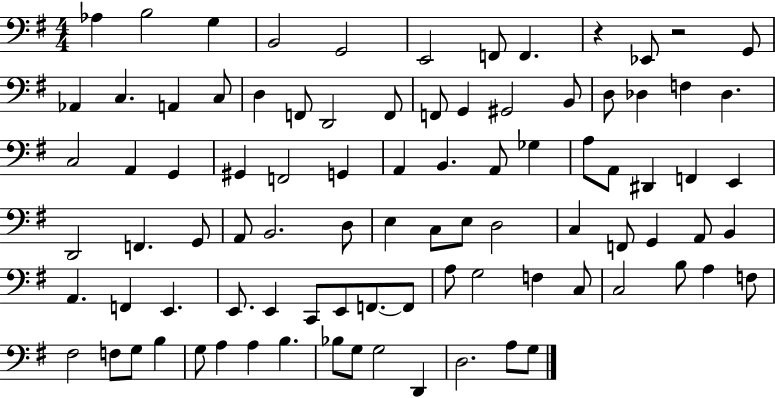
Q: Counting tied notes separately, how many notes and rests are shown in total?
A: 90